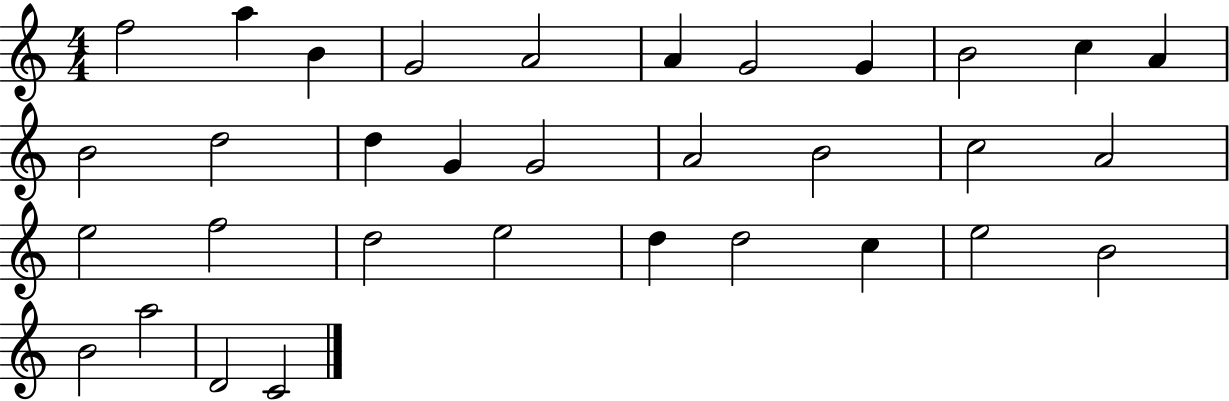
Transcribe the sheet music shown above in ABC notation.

X:1
T:
M:4/4
L:1/8
K:C
f4 a2 B2 | G4 A4 | A2 G4 G2 | B4 c2 A2 |
B4 d4 | d2 G2 G4 | A4 B4 | c4 A4 |
e4 f4 | d4 e4 | d2 d4 c2 | e4 B4 |
B4 a4 | D4 C4 |]